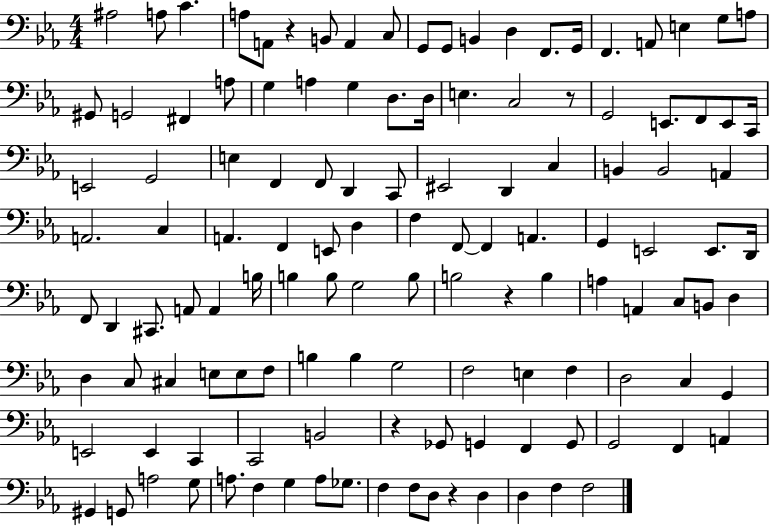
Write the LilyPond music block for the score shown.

{
  \clef bass
  \numericTimeSignature
  \time 4/4
  \key ees \major
  ais2 a8 c'4. | a8 a,8 r4 b,8 a,4 c8 | g,8 g,8 b,4 d4 f,8. g,16 | f,4. a,8 e4 g8 a8 | \break gis,8 g,2 fis,4 a8 | g4 a4 g4 d8. d16 | e4. c2 r8 | g,2 e,8. f,8 e,8 c,16 | \break e,2 g,2 | e4 f,4 f,8 d,4 c,8 | eis,2 d,4 c4 | b,4 b,2 a,4 | \break a,2. c4 | a,4. f,4 e,8 d4 | f4 f,8~ f,4 a,4. | g,4 e,2 e,8. d,16 | \break f,8 d,4 cis,8. a,8 a,4 b16 | b4 b8 g2 b8 | b2 r4 b4 | a4 a,4 c8 b,8 d4 | \break d4 c8 cis4 e8 e8 f8 | b4 b4 g2 | f2 e4 f4 | d2 c4 g,4 | \break e,2 e,4 c,4 | c,2 b,2 | r4 ges,8 g,4 f,4 g,8 | g,2 f,4 a,4 | \break gis,4 g,8 a2 g8 | a8. f4 g4 a8 ges8. | f4 f8 d8 r4 d4 | d4 f4 f2 | \break \bar "|."
}